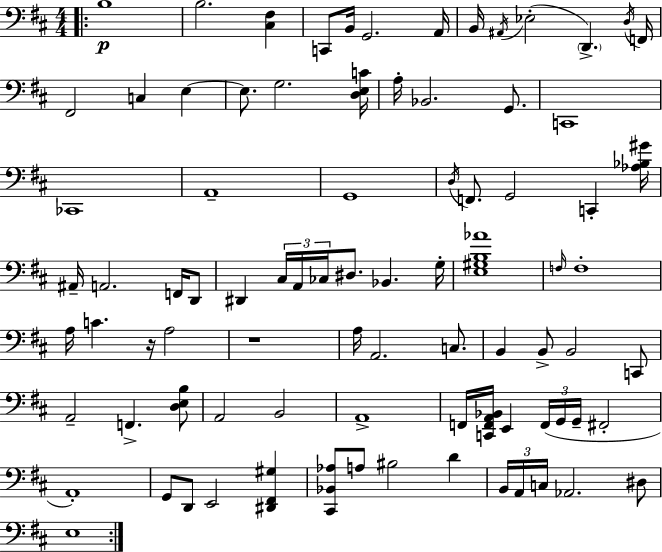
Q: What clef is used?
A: bass